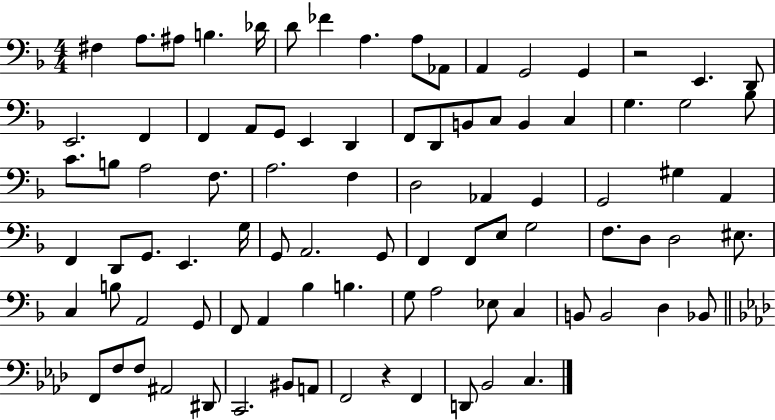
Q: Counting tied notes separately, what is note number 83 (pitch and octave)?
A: A2